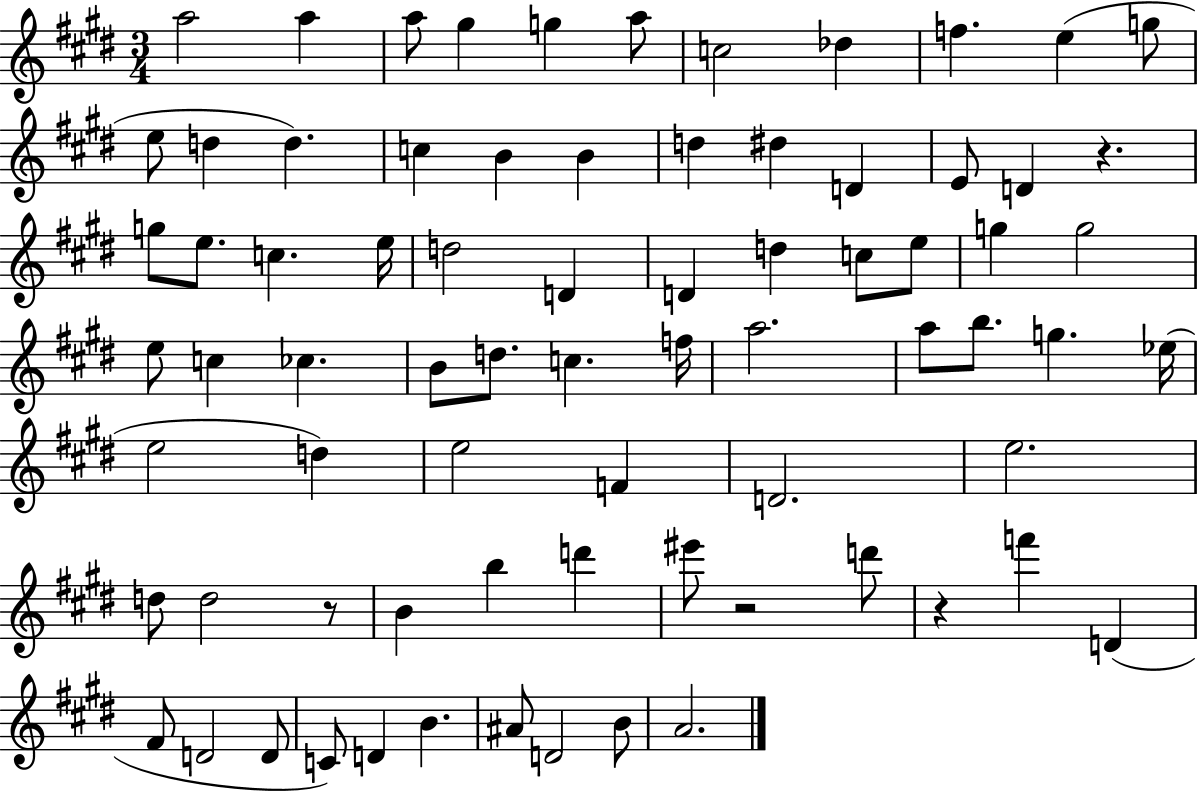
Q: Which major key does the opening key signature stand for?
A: E major